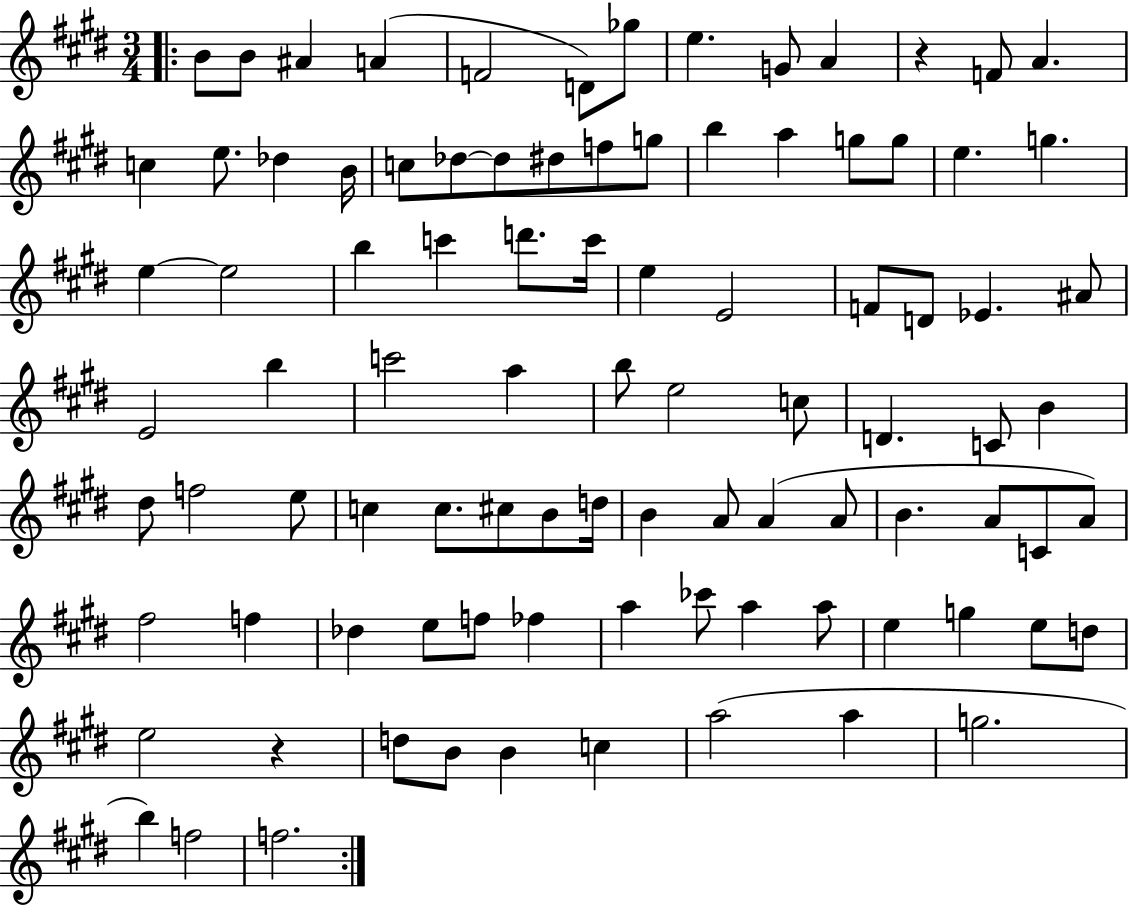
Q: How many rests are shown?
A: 2